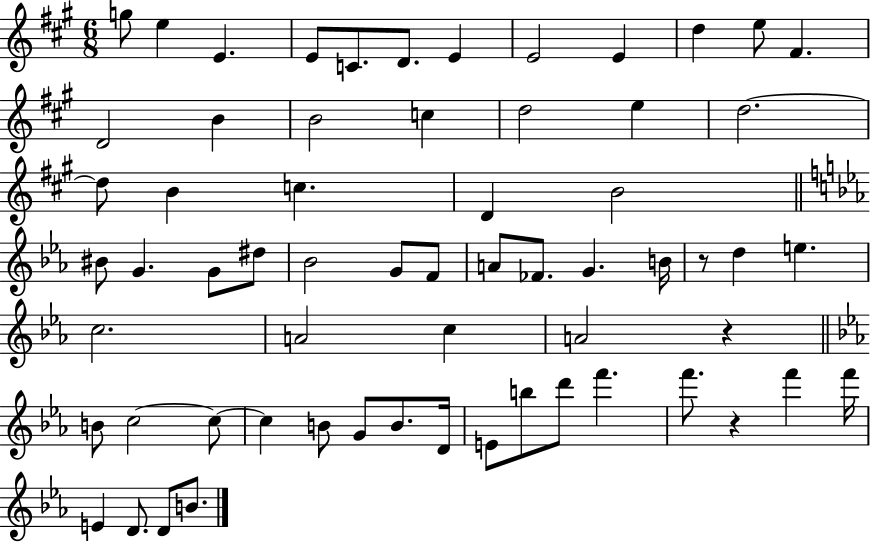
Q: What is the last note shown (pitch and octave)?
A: B4